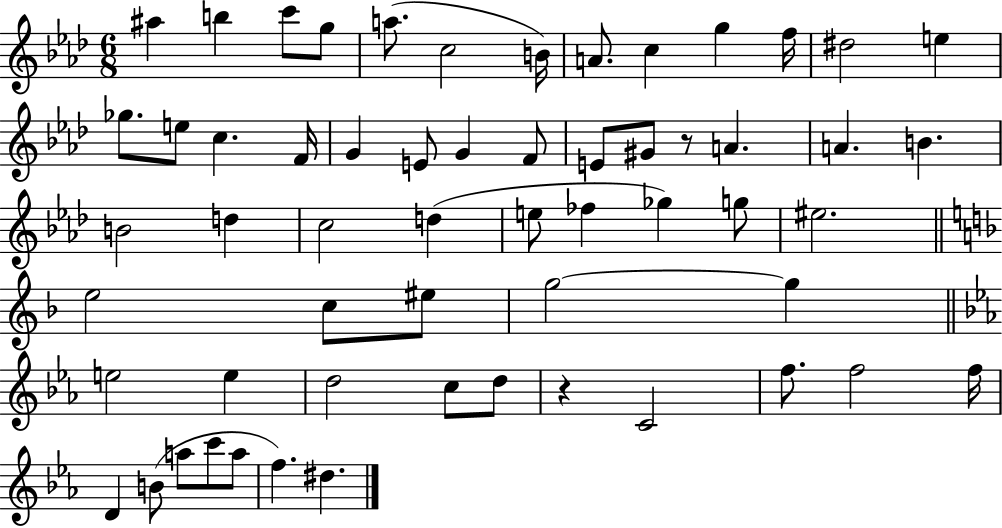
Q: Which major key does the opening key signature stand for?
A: Ab major